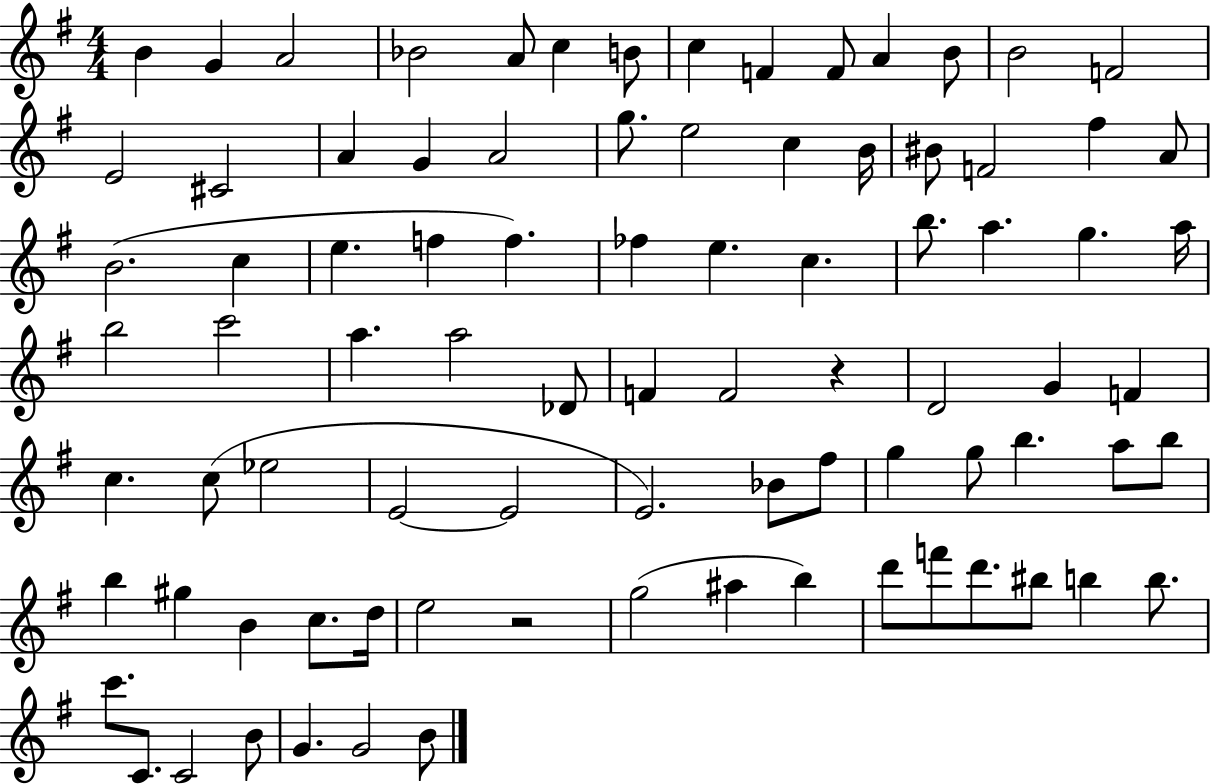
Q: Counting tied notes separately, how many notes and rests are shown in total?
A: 86